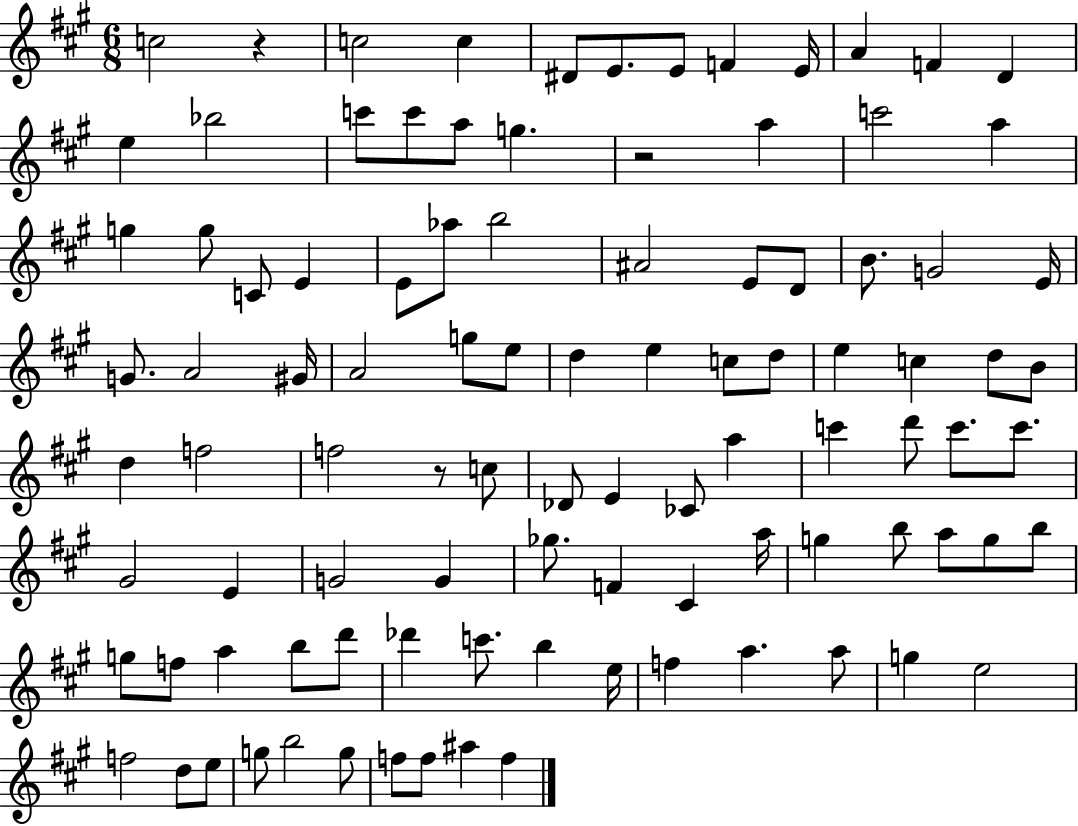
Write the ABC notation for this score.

X:1
T:
M:6/8
L:1/8
K:A
=c4 z2 | =c4 =c2 | ^D E3/2 E =F2 E/2 | A2 =F2 D2 |
e2 _b4 | =c' =c' a =g3 | z4 a2 | =c'4 a2 |
=g2 =g =C E2 | E _a b4 | ^A4 E D | B3/2 =G4 E/2 |
=G3/2 A4 ^G/2 | A4 =g e | d2 e2 =c d | e2 =c2 d B |
d2 =f4 | =f4 z =c | _D E2 _C a2 | =c'2 d' =c'3/2 =c'3/2 |
G4 E2 | =G4 =G2 | _g3/2 =F2 C2 a/2 | =g2 b a =g b |
=g =f a2 b d' | _d'2 =c'3/2 b2 e/2 | =f2 a3 a | =g2 e4 |
=f4 d e | =g b4 =g | =f =f ^a2 =f2 |]